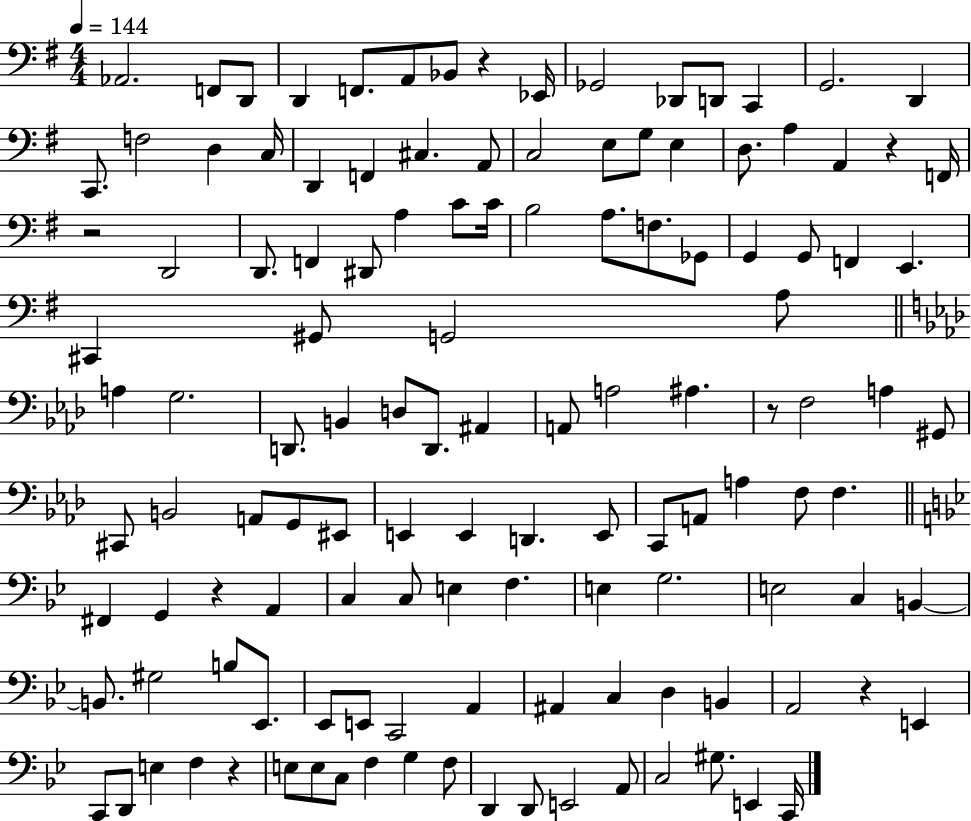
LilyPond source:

{
  \clef bass
  \numericTimeSignature
  \time 4/4
  \key g \major
  \tempo 4 = 144
  aes,2. f,8 d,8 | d,4 f,8. a,8 bes,8 r4 ees,16 | ges,2 des,8 d,8 c,4 | g,2. d,4 | \break c,8. f2 d4 c16 | d,4 f,4 cis4. a,8 | c2 e8 g8 e4 | d8. a4 a,4 r4 f,16 | \break r2 d,2 | d,8. f,4 dis,8 a4 c'8 c'16 | b2 a8. f8. ges,8 | g,4 g,8 f,4 e,4. | \break cis,4 gis,8 g,2 a8 | \bar "||" \break \key aes \major a4 g2. | d,8. b,4 d8 d,8. ais,4 | a,8 a2 ais4. | r8 f2 a4 gis,8 | \break cis,8 b,2 a,8 g,8 eis,8 | e,4 e,4 d,4. e,8 | c,8 a,8 a4 f8 f4. | \bar "||" \break \key bes \major fis,4 g,4 r4 a,4 | c4 c8 e4 f4. | e4 g2. | e2 c4 b,4~ | \break b,8. gis2 b8 ees,8. | ees,8 e,8 c,2 a,4 | ais,4 c4 d4 b,4 | a,2 r4 e,4 | \break c,8 d,8 e4 f4 r4 | e8 e8 c8 f4 g4 f8 | d,4 d,8 e,2 a,8 | c2 gis8. e,4 c,16 | \break \bar "|."
}